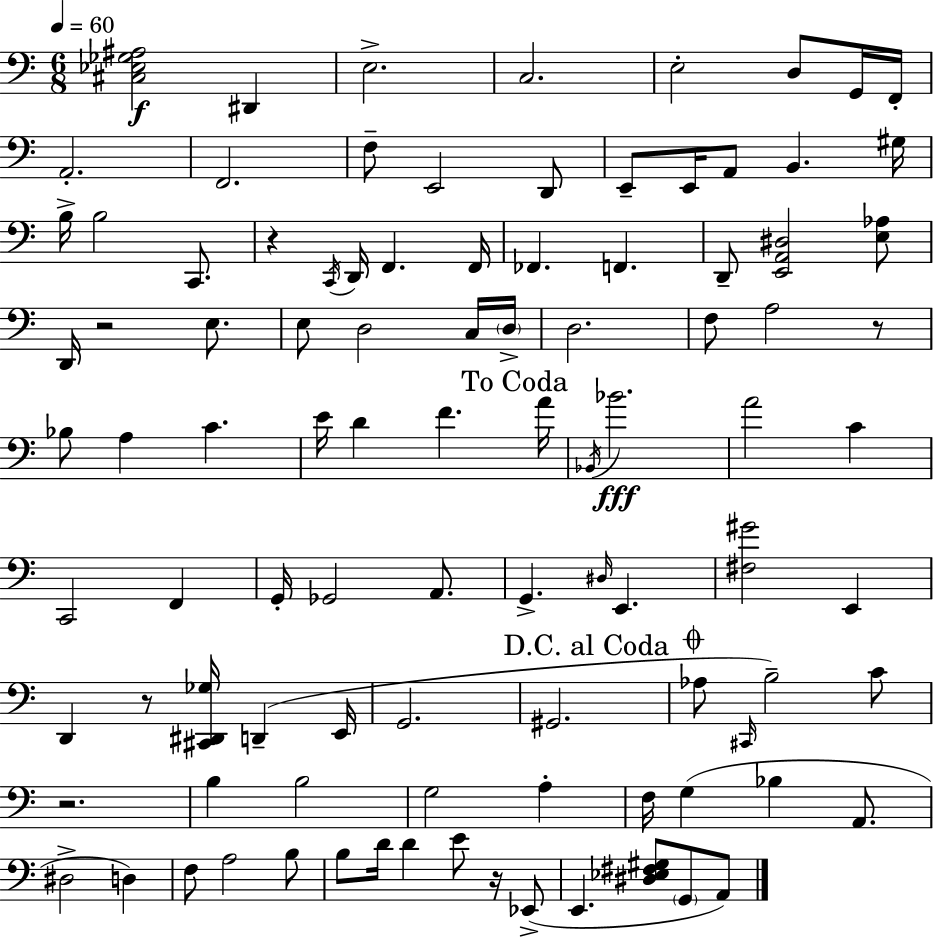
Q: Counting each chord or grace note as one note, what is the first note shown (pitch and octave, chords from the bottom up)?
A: [C#3,Eb3,Gb3,A#3]